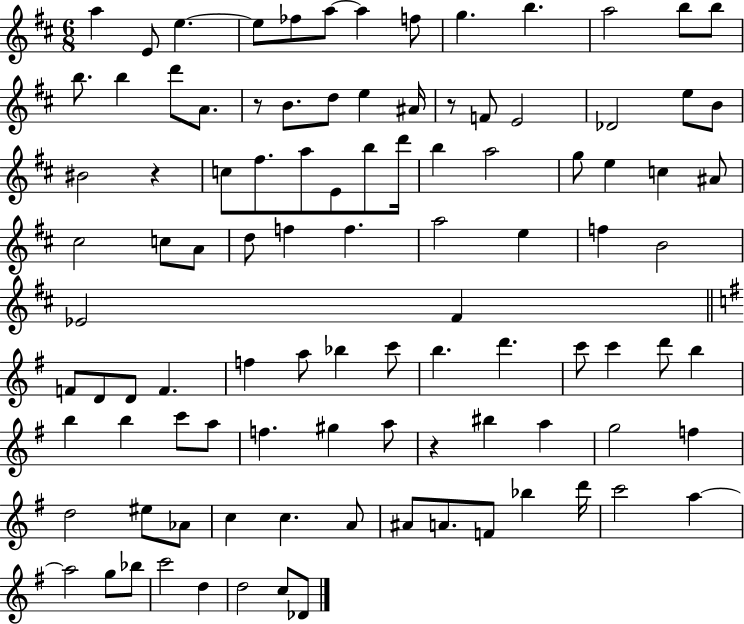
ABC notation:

X:1
T:
M:6/8
L:1/8
K:D
a2 E e3- | e _f a- a2 =f | g3 b3 | a4 b b |
b3/2 b2 d' A3/2 | z B3/2 d e2 ^A/2 | z =F E4 | _D4 e B |
^B4 z2 | =c f3/2 a E b d'/2 | b2 a4 | g e2 =c2 ^A |
c4 =c A | d =f2 =f3 | a4 e2 | =f2 B4 |
_E4 F2 ||
K:Em
=F D D =F3 | =f2 a _b2 c' | b3 d'3 | c' c'2 d' b2 |
b2 b2 c' a | =f3 ^g2 a | z2 ^b2 a2 | g4 =f2 |
d4 ^e _A | c2 c3 A | ^A =A3/2 =F _b2 d'/2 | c'4 a2- |
a4 g _b | c'4 d2 | d4 c _D |]